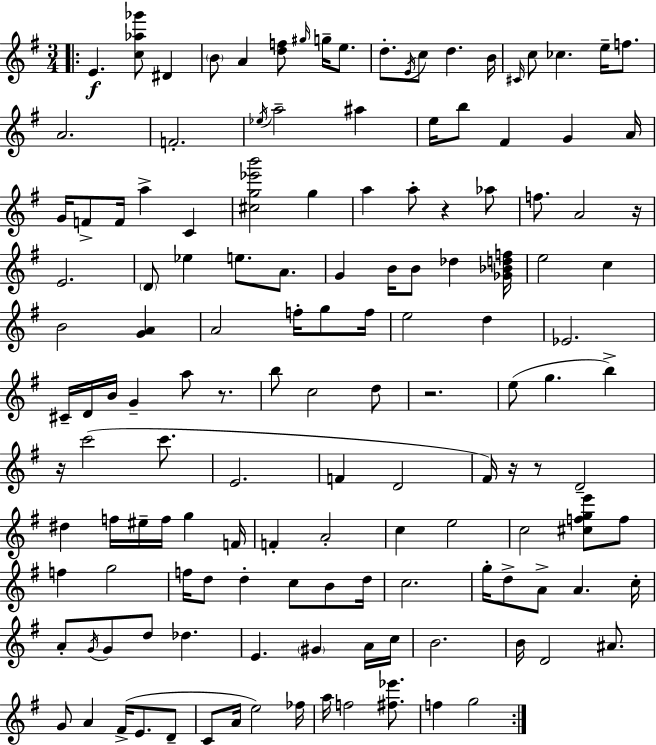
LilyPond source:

{
  \clef treble
  \numericTimeSignature
  \time 3/4
  \key e \minor
  \repeat volta 2 { \bar ".|:" e'4.\f <c'' aes'' ges'''>8 dis'4 | \parenthesize b'8 a'4 <d'' f''>8 \grace { gis''16 } g''16-- e''8. | d''8.-. \acciaccatura { e'16 } c''8 d''4. b'16 | \grace { cis'16 } c''8 ces''4. e''16-- f''8. | \break a'2. | f'2.-. | \acciaccatura { ees''16 } a''2-- ais''4 | e''16 b''8 fis'4 g'4 a'16 | \break g'16 f'8-> f'16 a''4-> c'4 | <cis'' g'' ees''' b'''>2 g''4 | a''4 a''8-. r4 aes''8 | f''8. a'2 r16 | \break e'2. | \parenthesize d'8 ees''4 e''8. a'8. | g'4 b'16 b'8 des''4 <ges' bes' d'' f''>16 | e''2 c''4 | \break b'2 <g' a'>4 | a'2 f''16-. g''8 f''16 | e''2 d''4 | ees'2. | \break cis'16-- d'16 b'16 g'4-- a''8 r8. | b''8 c''2 d''8 | r2. | e''8( g''4. b''4->) | \break r16 c'''2( c'''8. | e'2. | f'4 d'2 | fis'16) r16 r8 d'2-- | \break dis''4 f''16 eis''16-- f''16 g''4 f'16 | f'4-. a'2-. | c''4 e''2 | c''2 <cis'' f'' g'' e'''>8 f''8 | \break f''4 g''2 | f''16 d''8 d''4-. c''8 b'8 d''16 | c''2. | g''16-. d''8-> a'8-> a'4. c''16-. | \break a'8-. \acciaccatura { g'16 } g'8 d''8 des''4. | e'4. \parenthesize gis'4 a'16 c''16 | b'2. | b'16 d'2 ais'8. | \break g'8 a'4 fis'16->( e'8. d'8-- | c'8 a'16 e''2) fes''16 | a''16 f''2 <fis'' ees'''>8. | f''4 g''2 | \break }
}